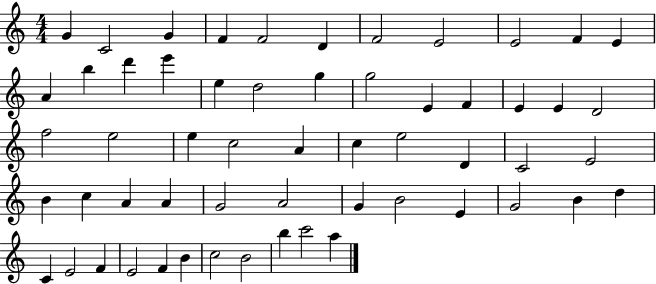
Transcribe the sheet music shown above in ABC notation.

X:1
T:
M:4/4
L:1/8
K:C
G2 C4 G2 | F2 F4 D2 | F4 E4 | E4 F2 E2 |
A2 b2 d'2 e'2 | e2 d4 g2 | g4 E2 F2 | E2 E2 D4 |
f4 e4 | e2 c4 A2 | c2 e4 D2 | C4 E4 |
B2 c2 A2 A2 | G4 A4 | G2 B4 E2 | G4 B2 d2 |
C2 E4 F2 | E4 F2 B2 | c4 B4 | b2 c'4 a2 |]